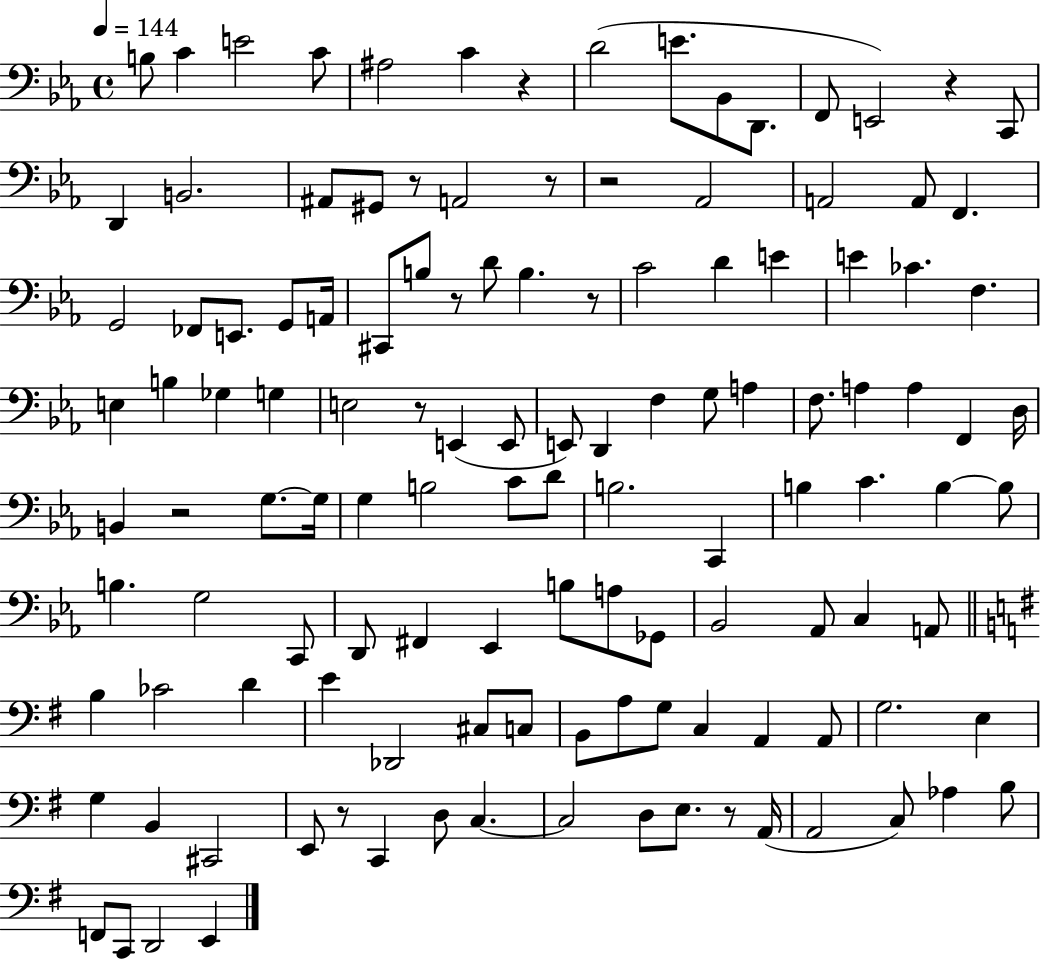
B3/e C4/q E4/h C4/e A#3/h C4/q R/q D4/h E4/e. Bb2/e D2/e. F2/e E2/h R/q C2/e D2/q B2/h. A#2/e G#2/e R/e A2/h R/e R/h Ab2/h A2/h A2/e F2/q. G2/h Fb2/e E2/e. G2/e A2/s C#2/e B3/e R/e D4/e B3/q. R/e C4/h D4/q E4/q E4/q Cb4/q. F3/q. E3/q B3/q Gb3/q G3/q E3/h R/e E2/q E2/e E2/e D2/q F3/q G3/e A3/q F3/e. A3/q A3/q F2/q D3/s B2/q R/h G3/e. G3/s G3/q B3/h C4/e D4/e B3/h. C2/q B3/q C4/q. B3/q B3/e B3/q. G3/h C2/e D2/e F#2/q Eb2/q B3/e A3/e Gb2/e Bb2/h Ab2/e C3/q A2/e B3/q Cb4/h D4/q E4/q Db2/h C#3/e C3/e B2/e A3/e G3/e C3/q A2/q A2/e G3/h. E3/q G3/q B2/q C#2/h E2/e R/e C2/q D3/e C3/q. C3/h D3/e E3/e. R/e A2/s A2/h C3/e Ab3/q B3/e F2/e C2/e D2/h E2/q